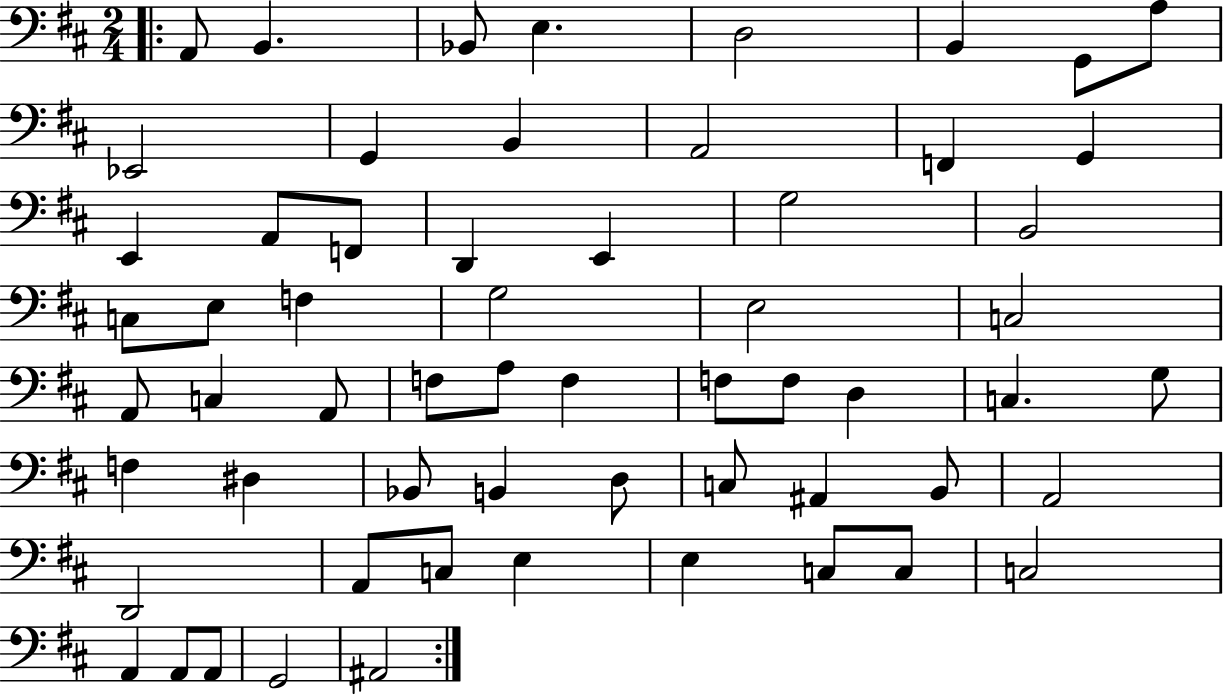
A2/e B2/q. Bb2/e E3/q. D3/h B2/q G2/e A3/e Eb2/h G2/q B2/q A2/h F2/q G2/q E2/q A2/e F2/e D2/q E2/q G3/h B2/h C3/e E3/e F3/q G3/h E3/h C3/h A2/e C3/q A2/e F3/e A3/e F3/q F3/e F3/e D3/q C3/q. G3/e F3/q D#3/q Bb2/e B2/q D3/e C3/e A#2/q B2/e A2/h D2/h A2/e C3/e E3/q E3/q C3/e C3/e C3/h A2/q A2/e A2/e G2/h A#2/h